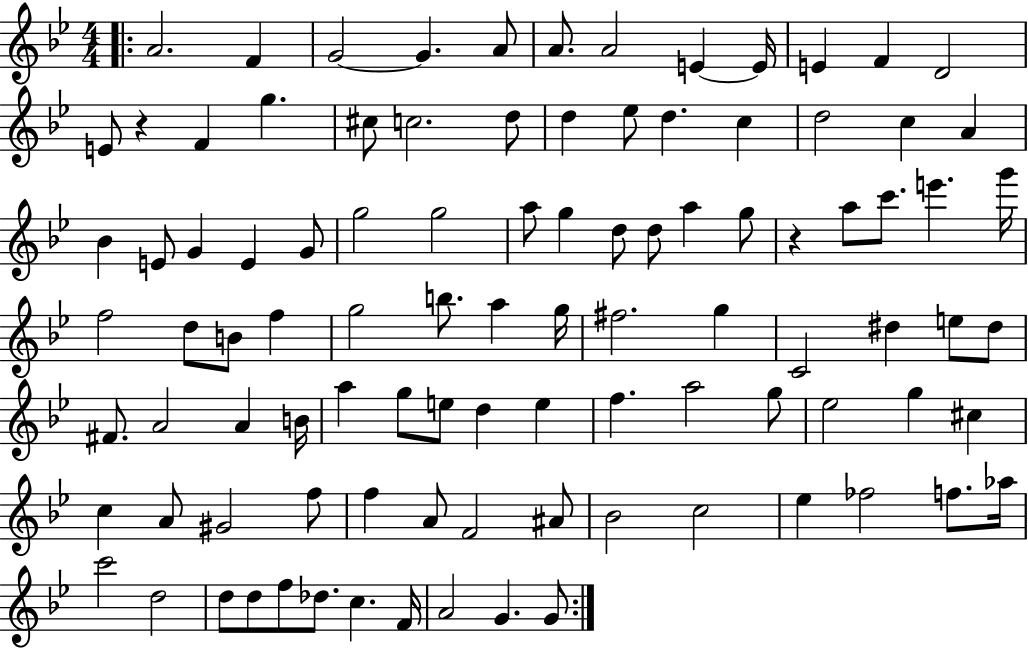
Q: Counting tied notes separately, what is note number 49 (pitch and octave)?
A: A5